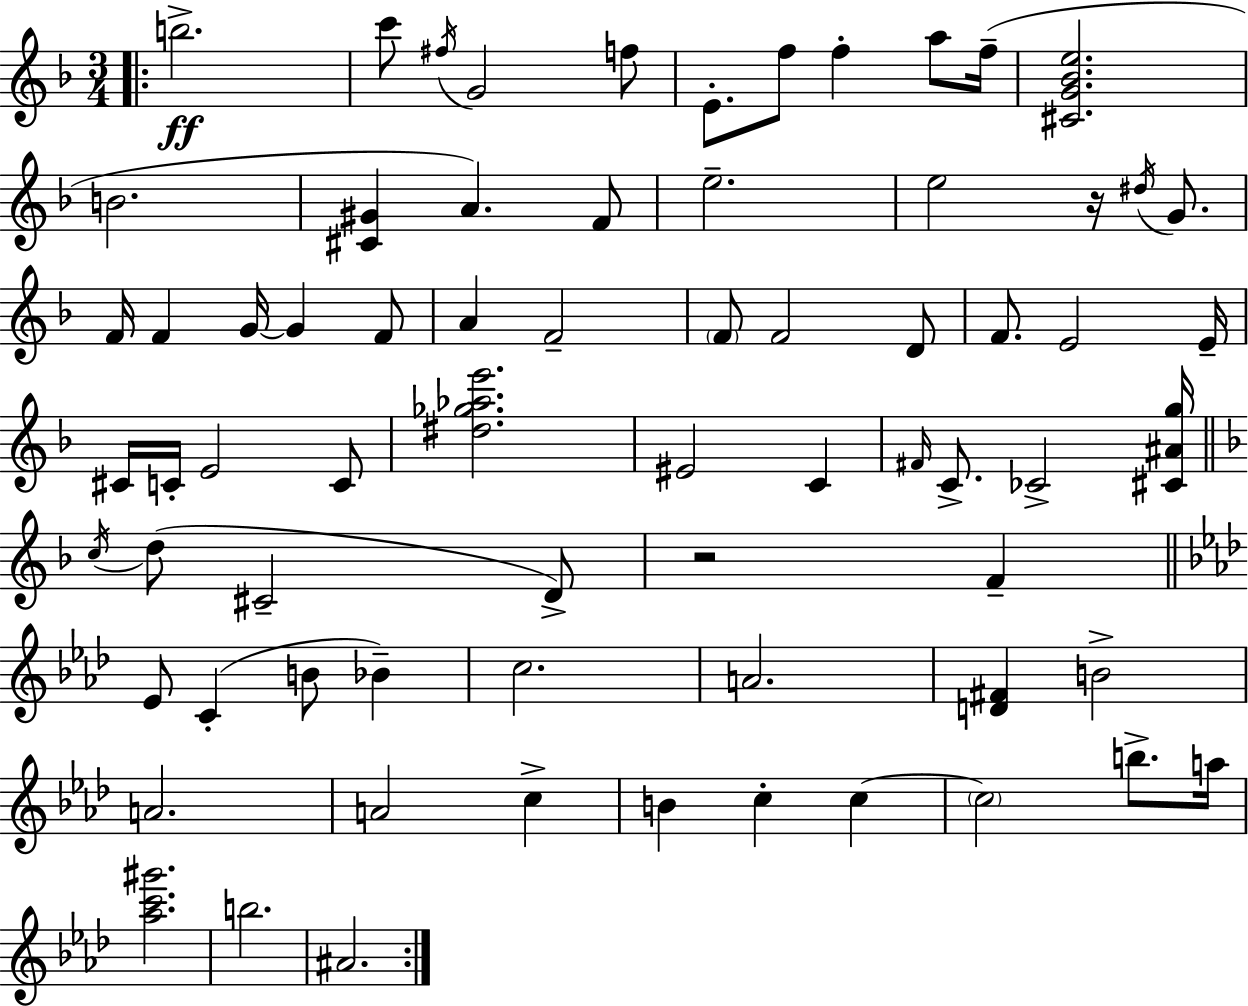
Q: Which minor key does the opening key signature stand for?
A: D minor